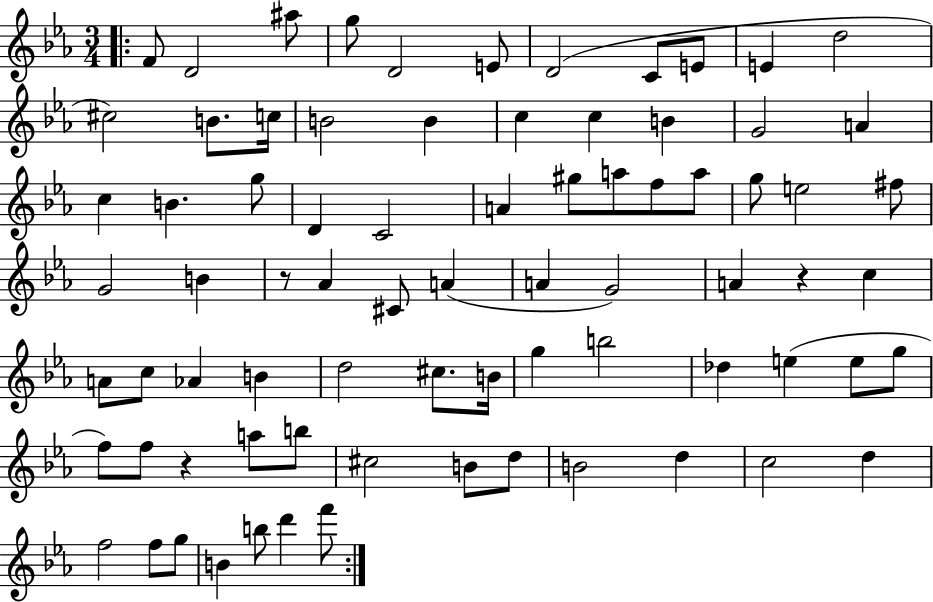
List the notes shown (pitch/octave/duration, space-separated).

F4/e D4/h A#5/e G5/e D4/h E4/e D4/h C4/e E4/e E4/q D5/h C#5/h B4/e. C5/s B4/h B4/q C5/q C5/q B4/q G4/h A4/q C5/q B4/q. G5/e D4/q C4/h A4/q G#5/e A5/e F5/e A5/e G5/e E5/h F#5/e G4/h B4/q R/e Ab4/q C#4/e A4/q A4/q G4/h A4/q R/q C5/q A4/e C5/e Ab4/q B4/q D5/h C#5/e. B4/s G5/q B5/h Db5/q E5/q E5/e G5/e F5/e F5/e R/q A5/e B5/e C#5/h B4/e D5/e B4/h D5/q C5/h D5/q F5/h F5/e G5/e B4/q B5/e D6/q F6/e